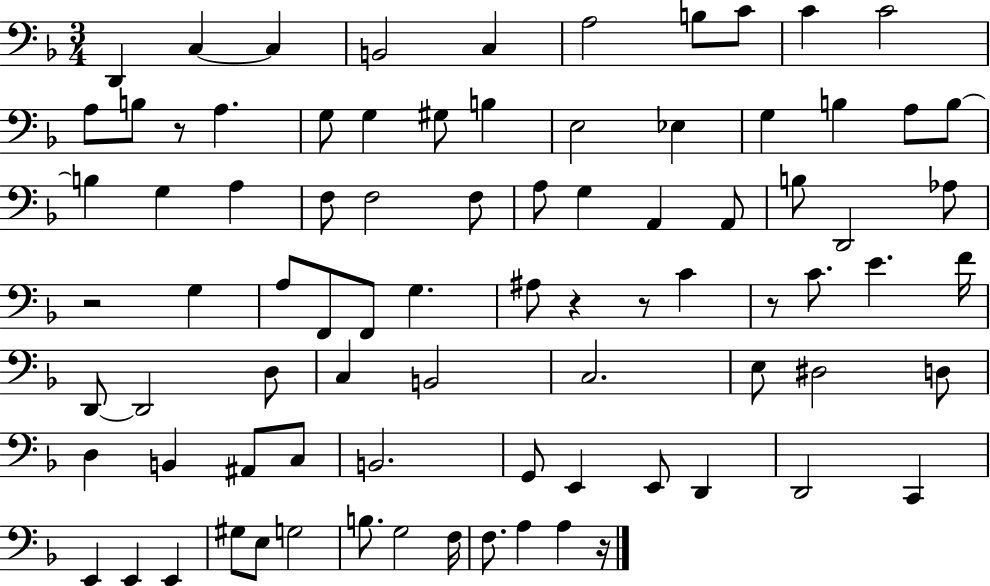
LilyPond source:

{
  \clef bass
  \numericTimeSignature
  \time 3/4
  \key f \major
  d,4 c4~ c4 | b,2 c4 | a2 b8 c'8 | c'4 c'2 | \break a8 b8 r8 a4. | g8 g4 gis8 b4 | e2 ees4 | g4 b4 a8 b8~ | \break b4 g4 a4 | f8 f2 f8 | a8 g4 a,4 a,8 | b8 d,2 aes8 | \break r2 g4 | a8 f,8 f,8 g4. | ais8 r4 r8 c'4 | r8 c'8. e'4. f'16 | \break d,8~ d,2 d8 | c4 b,2 | c2. | e8 dis2 d8 | \break d4 b,4 ais,8 c8 | b,2. | g,8 e,4 e,8 d,4 | d,2 c,4 | \break e,4 e,4 e,4 | gis8 e8 g2 | b8. g2 f16 | f8. a4 a4 r16 | \break \bar "|."
}